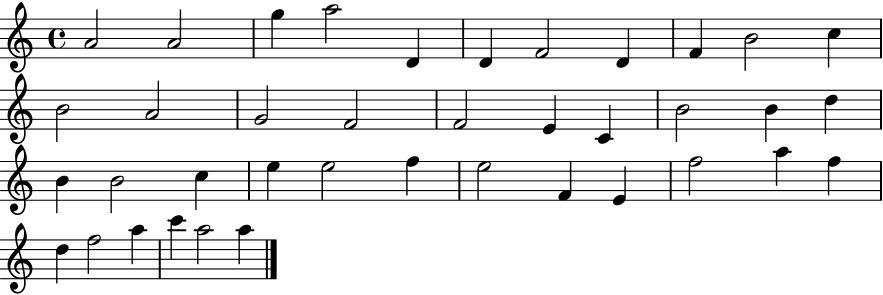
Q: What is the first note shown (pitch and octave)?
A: A4